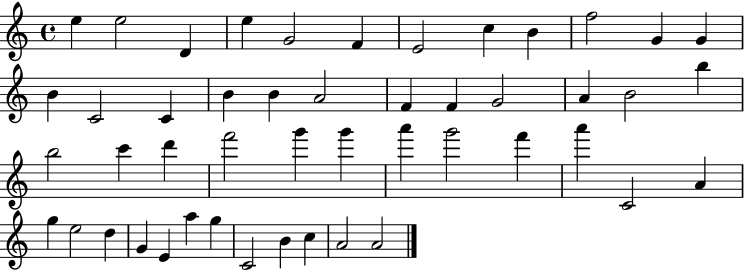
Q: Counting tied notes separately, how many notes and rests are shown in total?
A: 48